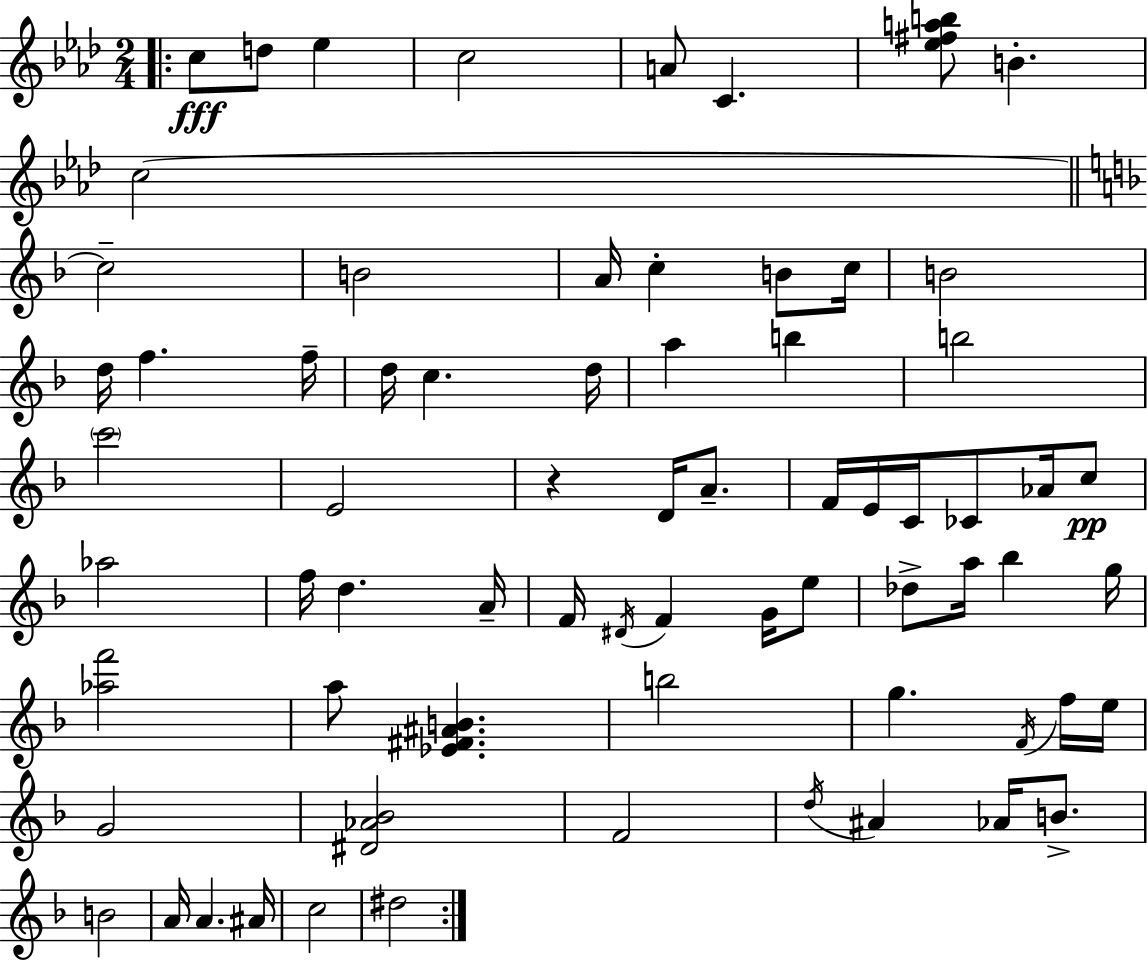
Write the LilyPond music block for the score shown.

{
  \clef treble
  \numericTimeSignature
  \time 2/4
  \key f \minor
  \repeat volta 2 { \bar ".|:" c''8\fff d''8 ees''4 | c''2 | a'8 c'4. | <ees'' fis'' a'' b''>8 b'4.-. | \break c''2~ | \bar "||" \break \key f \major c''2-- | b'2 | a'16 c''4-. b'8 c''16 | b'2 | \break d''16 f''4. f''16-- | d''16 c''4. d''16 | a''4 b''4 | b''2 | \break \parenthesize c'''2 | e'2 | r4 d'16 a'8.-- | f'16 e'16 c'16 ces'8 aes'16 c''8\pp | \break aes''2 | f''16 d''4. a'16-- | f'16 \acciaccatura { dis'16 } f'4 g'16 e''8 | des''8-> a''16 bes''4 g''16 | \break <aes'' f'''>2 | a''8 <ees' fis' ais' b'>4. | b''2 | g''4. \acciaccatura { f'16 } f''16 e''16 | \break g'2 | <dis' aes' bes'>2 | f'2 | \acciaccatura { d''16 } ais'4 aes'16 b'8.-> | \break b'2 | a'16 a'4. ais'16 | c''2 | dis''2 | \break }
}